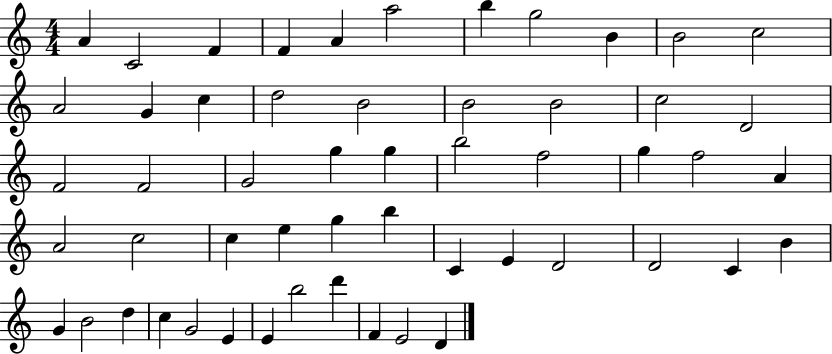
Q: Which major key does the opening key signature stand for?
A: C major